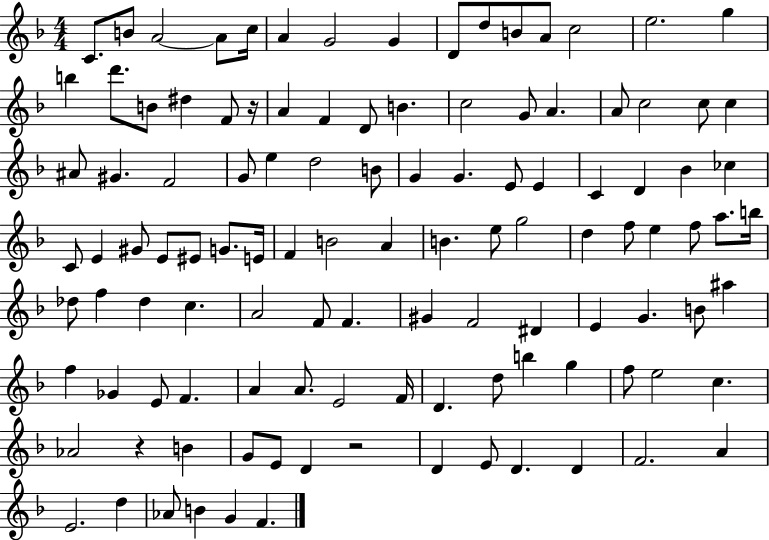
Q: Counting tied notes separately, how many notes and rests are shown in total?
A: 114